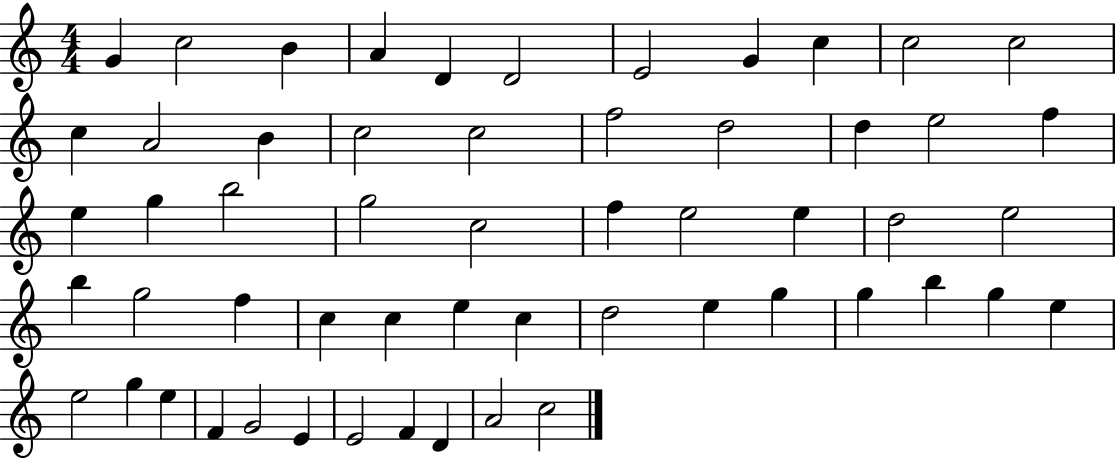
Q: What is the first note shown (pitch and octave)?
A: G4